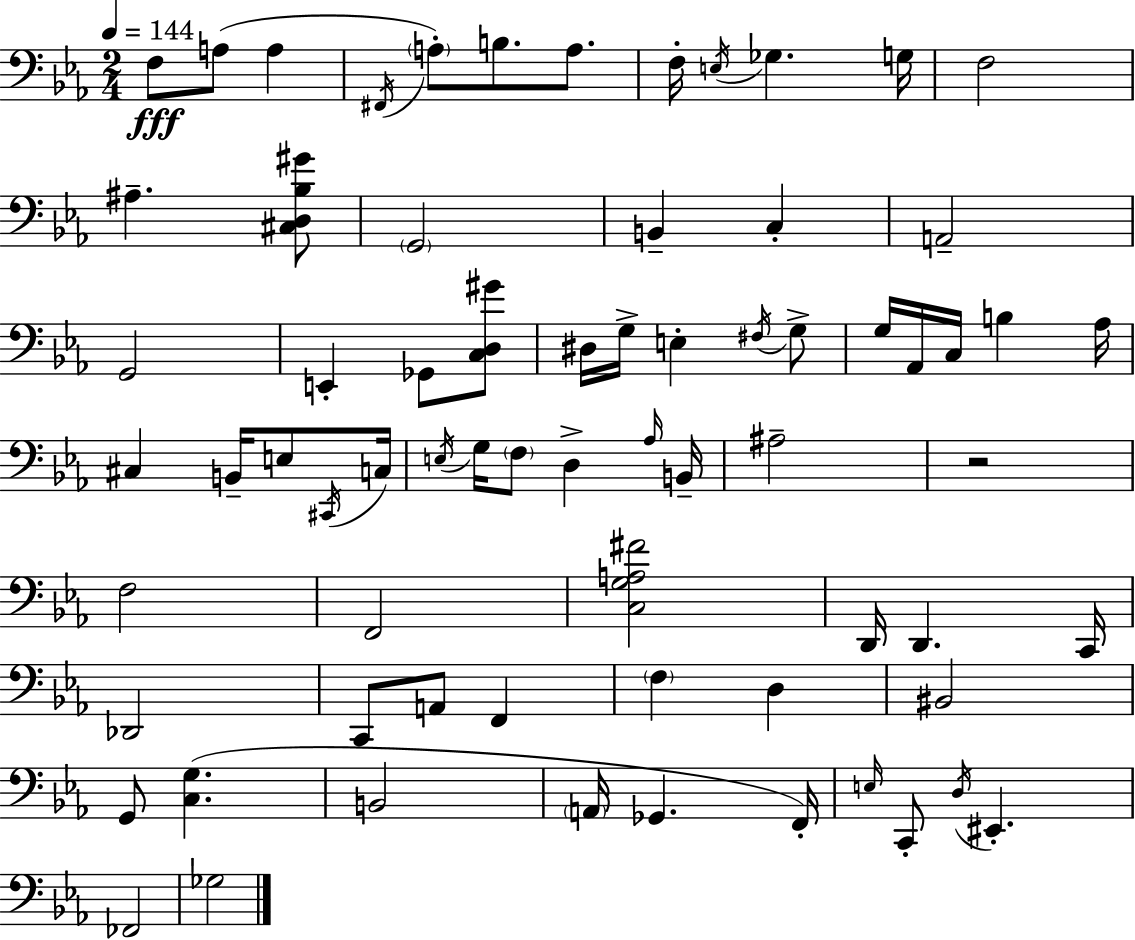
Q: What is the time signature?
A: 2/4